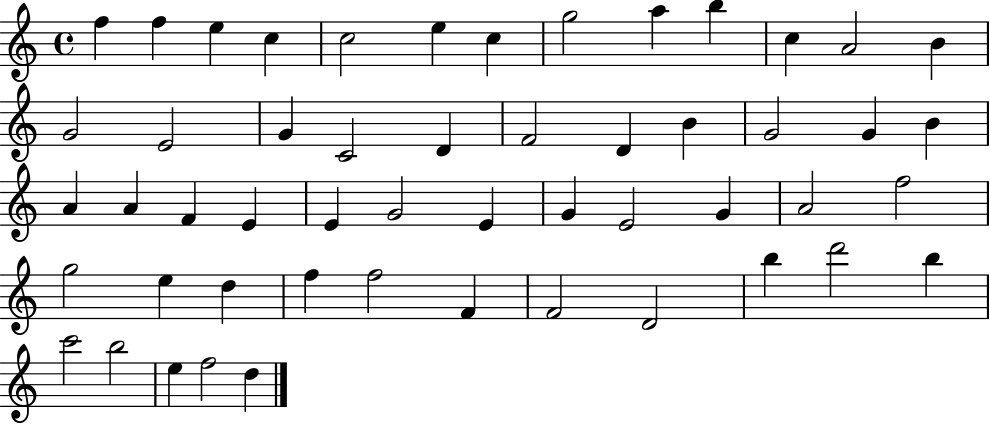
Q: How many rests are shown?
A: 0